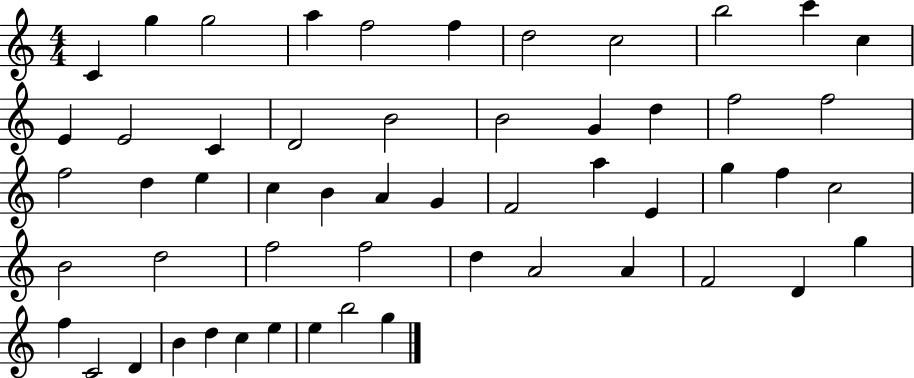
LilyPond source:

{
  \clef treble
  \numericTimeSignature
  \time 4/4
  \key c \major
  c'4 g''4 g''2 | a''4 f''2 f''4 | d''2 c''2 | b''2 c'''4 c''4 | \break e'4 e'2 c'4 | d'2 b'2 | b'2 g'4 d''4 | f''2 f''2 | \break f''2 d''4 e''4 | c''4 b'4 a'4 g'4 | f'2 a''4 e'4 | g''4 f''4 c''2 | \break b'2 d''2 | f''2 f''2 | d''4 a'2 a'4 | f'2 d'4 g''4 | \break f''4 c'2 d'4 | b'4 d''4 c''4 e''4 | e''4 b''2 g''4 | \bar "|."
}